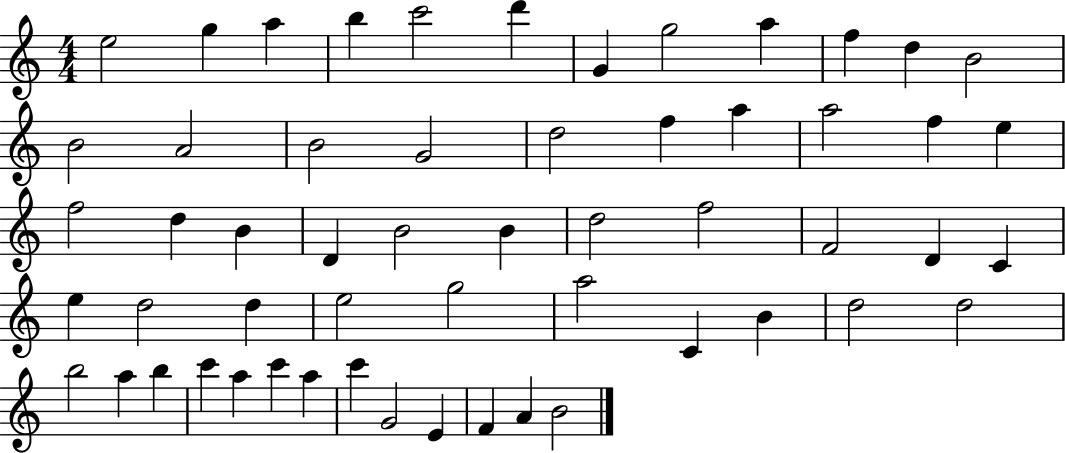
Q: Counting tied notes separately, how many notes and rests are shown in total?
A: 56